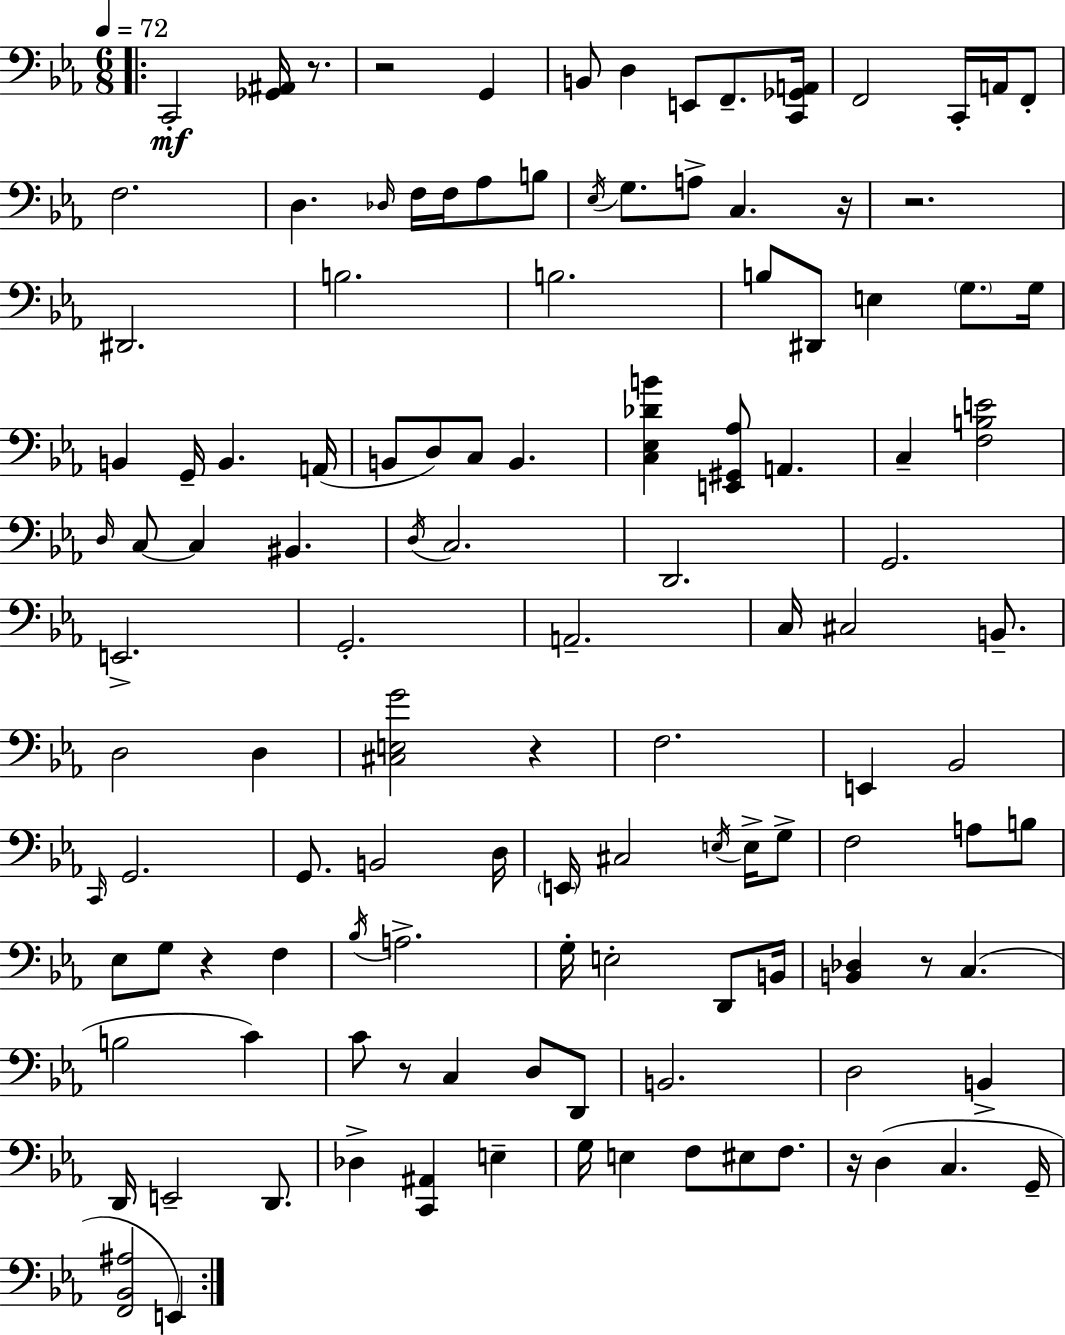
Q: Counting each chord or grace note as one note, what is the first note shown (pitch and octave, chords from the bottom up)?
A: C2